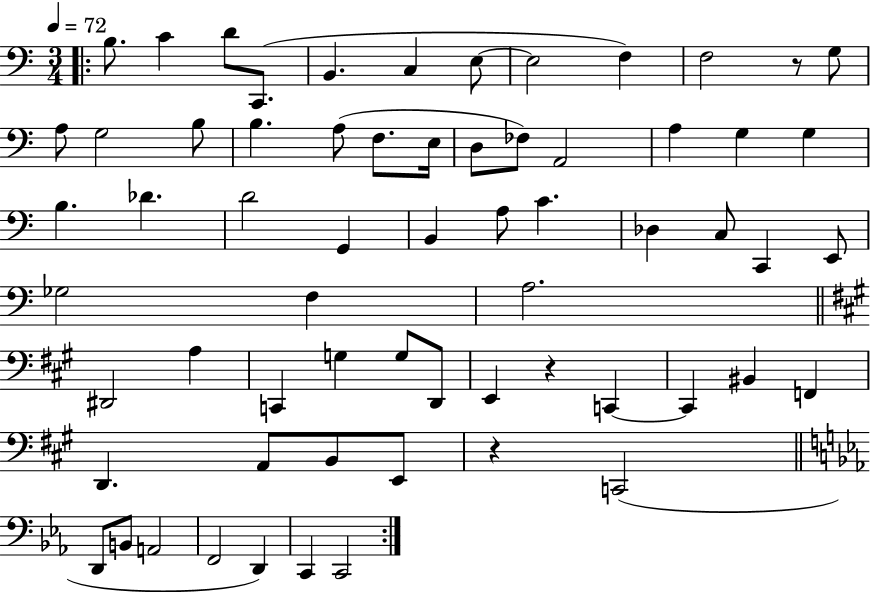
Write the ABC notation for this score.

X:1
T:
M:3/4
L:1/8
Q:1/4=72
K:C clef=bass
|: B,3/2 C2 D (C,,3/2 | B,,3 C,2 E,- | E,4 F,2) | F,4 z G, |
A, G,4 B, | B,3 (A, F,3/2 E,/2 | D, _F,) A,,4 | A,2 G,2 G,2 |
B,3 _D3 | D4 G,,2 | B,,2 A, C3 | _D,2 C, C,,2 E,, |
_G,4 F,2 | A,6 ||
K:A clef=bass
^D,,4 A,2 | =C,,2 =G,2 =G, D,, | E,,2 z2 =C,,2- | =C,,2 ^B,,2 =F,,2 |
D,,3 A,, B,, E,, | z2 (=C,,4 ||
K:Eb clef=bass
D,, =B,, =A,,4 | F,,4 D,,2) | C,,2 C,,4 :|